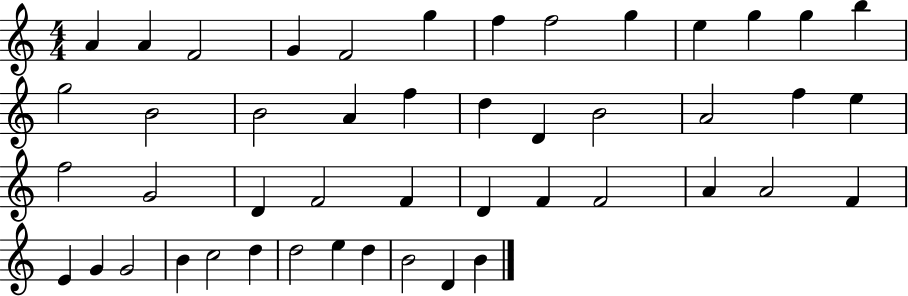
A4/q A4/q F4/h G4/q F4/h G5/q F5/q F5/h G5/q E5/q G5/q G5/q B5/q G5/h B4/h B4/h A4/q F5/q D5/q D4/q B4/h A4/h F5/q E5/q F5/h G4/h D4/q F4/h F4/q D4/q F4/q F4/h A4/q A4/h F4/q E4/q G4/q G4/h B4/q C5/h D5/q D5/h E5/q D5/q B4/h D4/q B4/q